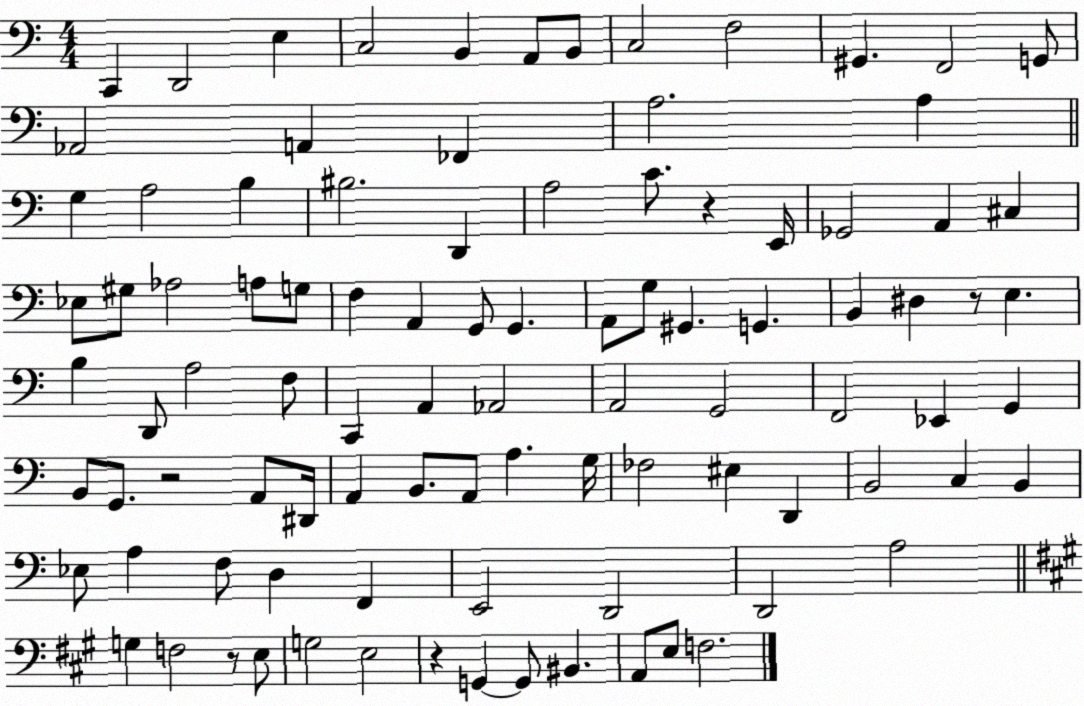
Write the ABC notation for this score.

X:1
T:
M:4/4
L:1/8
K:C clef=bass
C,,2 D,,4 E,2 | C,4 B,,2 A,, B,, | C,4 F,4 | ^G,,3 F,,4 =G,, |
_A,,4 =A,,2 _F,,2 | A,6 A,2 ||
K:C clef=bass
G,2 A,4 B,2 | ^B,6 D,,2 | A,4 C3/2 z2 E,,/2 | _G,,4 A,,2 ^C,2 |
_E, ^G, _A,4 =A, =G, | F,2 A,,2 G,, G,,3 | A,, G, ^G,,3 =G,,3 | B,,2 ^D,2 z E,3 |
B,2 D,, A,4 F, | C,,2 A,,2 _A,,4 | A,,4 G,,4 | F,,4 _E,,2 G,,2 |
B,, G,,3/2 z4 A,, ^D,,/2 | A,,2 B,,3/2 A,, A,3 G,/2 | _F,4 ^E,2 D,,2 | B,,4 C,2 B,,2 |
_E, A,2 F, D,2 F,,2 | E,,4 D,,4 | D,,4 A,4 ||
K:A clef=bass
=G,2 =F,4 z E, | =G,4 E,4 | z2 =G,,2- =G,, ^B,,3 | A,, E, =F,6 |]